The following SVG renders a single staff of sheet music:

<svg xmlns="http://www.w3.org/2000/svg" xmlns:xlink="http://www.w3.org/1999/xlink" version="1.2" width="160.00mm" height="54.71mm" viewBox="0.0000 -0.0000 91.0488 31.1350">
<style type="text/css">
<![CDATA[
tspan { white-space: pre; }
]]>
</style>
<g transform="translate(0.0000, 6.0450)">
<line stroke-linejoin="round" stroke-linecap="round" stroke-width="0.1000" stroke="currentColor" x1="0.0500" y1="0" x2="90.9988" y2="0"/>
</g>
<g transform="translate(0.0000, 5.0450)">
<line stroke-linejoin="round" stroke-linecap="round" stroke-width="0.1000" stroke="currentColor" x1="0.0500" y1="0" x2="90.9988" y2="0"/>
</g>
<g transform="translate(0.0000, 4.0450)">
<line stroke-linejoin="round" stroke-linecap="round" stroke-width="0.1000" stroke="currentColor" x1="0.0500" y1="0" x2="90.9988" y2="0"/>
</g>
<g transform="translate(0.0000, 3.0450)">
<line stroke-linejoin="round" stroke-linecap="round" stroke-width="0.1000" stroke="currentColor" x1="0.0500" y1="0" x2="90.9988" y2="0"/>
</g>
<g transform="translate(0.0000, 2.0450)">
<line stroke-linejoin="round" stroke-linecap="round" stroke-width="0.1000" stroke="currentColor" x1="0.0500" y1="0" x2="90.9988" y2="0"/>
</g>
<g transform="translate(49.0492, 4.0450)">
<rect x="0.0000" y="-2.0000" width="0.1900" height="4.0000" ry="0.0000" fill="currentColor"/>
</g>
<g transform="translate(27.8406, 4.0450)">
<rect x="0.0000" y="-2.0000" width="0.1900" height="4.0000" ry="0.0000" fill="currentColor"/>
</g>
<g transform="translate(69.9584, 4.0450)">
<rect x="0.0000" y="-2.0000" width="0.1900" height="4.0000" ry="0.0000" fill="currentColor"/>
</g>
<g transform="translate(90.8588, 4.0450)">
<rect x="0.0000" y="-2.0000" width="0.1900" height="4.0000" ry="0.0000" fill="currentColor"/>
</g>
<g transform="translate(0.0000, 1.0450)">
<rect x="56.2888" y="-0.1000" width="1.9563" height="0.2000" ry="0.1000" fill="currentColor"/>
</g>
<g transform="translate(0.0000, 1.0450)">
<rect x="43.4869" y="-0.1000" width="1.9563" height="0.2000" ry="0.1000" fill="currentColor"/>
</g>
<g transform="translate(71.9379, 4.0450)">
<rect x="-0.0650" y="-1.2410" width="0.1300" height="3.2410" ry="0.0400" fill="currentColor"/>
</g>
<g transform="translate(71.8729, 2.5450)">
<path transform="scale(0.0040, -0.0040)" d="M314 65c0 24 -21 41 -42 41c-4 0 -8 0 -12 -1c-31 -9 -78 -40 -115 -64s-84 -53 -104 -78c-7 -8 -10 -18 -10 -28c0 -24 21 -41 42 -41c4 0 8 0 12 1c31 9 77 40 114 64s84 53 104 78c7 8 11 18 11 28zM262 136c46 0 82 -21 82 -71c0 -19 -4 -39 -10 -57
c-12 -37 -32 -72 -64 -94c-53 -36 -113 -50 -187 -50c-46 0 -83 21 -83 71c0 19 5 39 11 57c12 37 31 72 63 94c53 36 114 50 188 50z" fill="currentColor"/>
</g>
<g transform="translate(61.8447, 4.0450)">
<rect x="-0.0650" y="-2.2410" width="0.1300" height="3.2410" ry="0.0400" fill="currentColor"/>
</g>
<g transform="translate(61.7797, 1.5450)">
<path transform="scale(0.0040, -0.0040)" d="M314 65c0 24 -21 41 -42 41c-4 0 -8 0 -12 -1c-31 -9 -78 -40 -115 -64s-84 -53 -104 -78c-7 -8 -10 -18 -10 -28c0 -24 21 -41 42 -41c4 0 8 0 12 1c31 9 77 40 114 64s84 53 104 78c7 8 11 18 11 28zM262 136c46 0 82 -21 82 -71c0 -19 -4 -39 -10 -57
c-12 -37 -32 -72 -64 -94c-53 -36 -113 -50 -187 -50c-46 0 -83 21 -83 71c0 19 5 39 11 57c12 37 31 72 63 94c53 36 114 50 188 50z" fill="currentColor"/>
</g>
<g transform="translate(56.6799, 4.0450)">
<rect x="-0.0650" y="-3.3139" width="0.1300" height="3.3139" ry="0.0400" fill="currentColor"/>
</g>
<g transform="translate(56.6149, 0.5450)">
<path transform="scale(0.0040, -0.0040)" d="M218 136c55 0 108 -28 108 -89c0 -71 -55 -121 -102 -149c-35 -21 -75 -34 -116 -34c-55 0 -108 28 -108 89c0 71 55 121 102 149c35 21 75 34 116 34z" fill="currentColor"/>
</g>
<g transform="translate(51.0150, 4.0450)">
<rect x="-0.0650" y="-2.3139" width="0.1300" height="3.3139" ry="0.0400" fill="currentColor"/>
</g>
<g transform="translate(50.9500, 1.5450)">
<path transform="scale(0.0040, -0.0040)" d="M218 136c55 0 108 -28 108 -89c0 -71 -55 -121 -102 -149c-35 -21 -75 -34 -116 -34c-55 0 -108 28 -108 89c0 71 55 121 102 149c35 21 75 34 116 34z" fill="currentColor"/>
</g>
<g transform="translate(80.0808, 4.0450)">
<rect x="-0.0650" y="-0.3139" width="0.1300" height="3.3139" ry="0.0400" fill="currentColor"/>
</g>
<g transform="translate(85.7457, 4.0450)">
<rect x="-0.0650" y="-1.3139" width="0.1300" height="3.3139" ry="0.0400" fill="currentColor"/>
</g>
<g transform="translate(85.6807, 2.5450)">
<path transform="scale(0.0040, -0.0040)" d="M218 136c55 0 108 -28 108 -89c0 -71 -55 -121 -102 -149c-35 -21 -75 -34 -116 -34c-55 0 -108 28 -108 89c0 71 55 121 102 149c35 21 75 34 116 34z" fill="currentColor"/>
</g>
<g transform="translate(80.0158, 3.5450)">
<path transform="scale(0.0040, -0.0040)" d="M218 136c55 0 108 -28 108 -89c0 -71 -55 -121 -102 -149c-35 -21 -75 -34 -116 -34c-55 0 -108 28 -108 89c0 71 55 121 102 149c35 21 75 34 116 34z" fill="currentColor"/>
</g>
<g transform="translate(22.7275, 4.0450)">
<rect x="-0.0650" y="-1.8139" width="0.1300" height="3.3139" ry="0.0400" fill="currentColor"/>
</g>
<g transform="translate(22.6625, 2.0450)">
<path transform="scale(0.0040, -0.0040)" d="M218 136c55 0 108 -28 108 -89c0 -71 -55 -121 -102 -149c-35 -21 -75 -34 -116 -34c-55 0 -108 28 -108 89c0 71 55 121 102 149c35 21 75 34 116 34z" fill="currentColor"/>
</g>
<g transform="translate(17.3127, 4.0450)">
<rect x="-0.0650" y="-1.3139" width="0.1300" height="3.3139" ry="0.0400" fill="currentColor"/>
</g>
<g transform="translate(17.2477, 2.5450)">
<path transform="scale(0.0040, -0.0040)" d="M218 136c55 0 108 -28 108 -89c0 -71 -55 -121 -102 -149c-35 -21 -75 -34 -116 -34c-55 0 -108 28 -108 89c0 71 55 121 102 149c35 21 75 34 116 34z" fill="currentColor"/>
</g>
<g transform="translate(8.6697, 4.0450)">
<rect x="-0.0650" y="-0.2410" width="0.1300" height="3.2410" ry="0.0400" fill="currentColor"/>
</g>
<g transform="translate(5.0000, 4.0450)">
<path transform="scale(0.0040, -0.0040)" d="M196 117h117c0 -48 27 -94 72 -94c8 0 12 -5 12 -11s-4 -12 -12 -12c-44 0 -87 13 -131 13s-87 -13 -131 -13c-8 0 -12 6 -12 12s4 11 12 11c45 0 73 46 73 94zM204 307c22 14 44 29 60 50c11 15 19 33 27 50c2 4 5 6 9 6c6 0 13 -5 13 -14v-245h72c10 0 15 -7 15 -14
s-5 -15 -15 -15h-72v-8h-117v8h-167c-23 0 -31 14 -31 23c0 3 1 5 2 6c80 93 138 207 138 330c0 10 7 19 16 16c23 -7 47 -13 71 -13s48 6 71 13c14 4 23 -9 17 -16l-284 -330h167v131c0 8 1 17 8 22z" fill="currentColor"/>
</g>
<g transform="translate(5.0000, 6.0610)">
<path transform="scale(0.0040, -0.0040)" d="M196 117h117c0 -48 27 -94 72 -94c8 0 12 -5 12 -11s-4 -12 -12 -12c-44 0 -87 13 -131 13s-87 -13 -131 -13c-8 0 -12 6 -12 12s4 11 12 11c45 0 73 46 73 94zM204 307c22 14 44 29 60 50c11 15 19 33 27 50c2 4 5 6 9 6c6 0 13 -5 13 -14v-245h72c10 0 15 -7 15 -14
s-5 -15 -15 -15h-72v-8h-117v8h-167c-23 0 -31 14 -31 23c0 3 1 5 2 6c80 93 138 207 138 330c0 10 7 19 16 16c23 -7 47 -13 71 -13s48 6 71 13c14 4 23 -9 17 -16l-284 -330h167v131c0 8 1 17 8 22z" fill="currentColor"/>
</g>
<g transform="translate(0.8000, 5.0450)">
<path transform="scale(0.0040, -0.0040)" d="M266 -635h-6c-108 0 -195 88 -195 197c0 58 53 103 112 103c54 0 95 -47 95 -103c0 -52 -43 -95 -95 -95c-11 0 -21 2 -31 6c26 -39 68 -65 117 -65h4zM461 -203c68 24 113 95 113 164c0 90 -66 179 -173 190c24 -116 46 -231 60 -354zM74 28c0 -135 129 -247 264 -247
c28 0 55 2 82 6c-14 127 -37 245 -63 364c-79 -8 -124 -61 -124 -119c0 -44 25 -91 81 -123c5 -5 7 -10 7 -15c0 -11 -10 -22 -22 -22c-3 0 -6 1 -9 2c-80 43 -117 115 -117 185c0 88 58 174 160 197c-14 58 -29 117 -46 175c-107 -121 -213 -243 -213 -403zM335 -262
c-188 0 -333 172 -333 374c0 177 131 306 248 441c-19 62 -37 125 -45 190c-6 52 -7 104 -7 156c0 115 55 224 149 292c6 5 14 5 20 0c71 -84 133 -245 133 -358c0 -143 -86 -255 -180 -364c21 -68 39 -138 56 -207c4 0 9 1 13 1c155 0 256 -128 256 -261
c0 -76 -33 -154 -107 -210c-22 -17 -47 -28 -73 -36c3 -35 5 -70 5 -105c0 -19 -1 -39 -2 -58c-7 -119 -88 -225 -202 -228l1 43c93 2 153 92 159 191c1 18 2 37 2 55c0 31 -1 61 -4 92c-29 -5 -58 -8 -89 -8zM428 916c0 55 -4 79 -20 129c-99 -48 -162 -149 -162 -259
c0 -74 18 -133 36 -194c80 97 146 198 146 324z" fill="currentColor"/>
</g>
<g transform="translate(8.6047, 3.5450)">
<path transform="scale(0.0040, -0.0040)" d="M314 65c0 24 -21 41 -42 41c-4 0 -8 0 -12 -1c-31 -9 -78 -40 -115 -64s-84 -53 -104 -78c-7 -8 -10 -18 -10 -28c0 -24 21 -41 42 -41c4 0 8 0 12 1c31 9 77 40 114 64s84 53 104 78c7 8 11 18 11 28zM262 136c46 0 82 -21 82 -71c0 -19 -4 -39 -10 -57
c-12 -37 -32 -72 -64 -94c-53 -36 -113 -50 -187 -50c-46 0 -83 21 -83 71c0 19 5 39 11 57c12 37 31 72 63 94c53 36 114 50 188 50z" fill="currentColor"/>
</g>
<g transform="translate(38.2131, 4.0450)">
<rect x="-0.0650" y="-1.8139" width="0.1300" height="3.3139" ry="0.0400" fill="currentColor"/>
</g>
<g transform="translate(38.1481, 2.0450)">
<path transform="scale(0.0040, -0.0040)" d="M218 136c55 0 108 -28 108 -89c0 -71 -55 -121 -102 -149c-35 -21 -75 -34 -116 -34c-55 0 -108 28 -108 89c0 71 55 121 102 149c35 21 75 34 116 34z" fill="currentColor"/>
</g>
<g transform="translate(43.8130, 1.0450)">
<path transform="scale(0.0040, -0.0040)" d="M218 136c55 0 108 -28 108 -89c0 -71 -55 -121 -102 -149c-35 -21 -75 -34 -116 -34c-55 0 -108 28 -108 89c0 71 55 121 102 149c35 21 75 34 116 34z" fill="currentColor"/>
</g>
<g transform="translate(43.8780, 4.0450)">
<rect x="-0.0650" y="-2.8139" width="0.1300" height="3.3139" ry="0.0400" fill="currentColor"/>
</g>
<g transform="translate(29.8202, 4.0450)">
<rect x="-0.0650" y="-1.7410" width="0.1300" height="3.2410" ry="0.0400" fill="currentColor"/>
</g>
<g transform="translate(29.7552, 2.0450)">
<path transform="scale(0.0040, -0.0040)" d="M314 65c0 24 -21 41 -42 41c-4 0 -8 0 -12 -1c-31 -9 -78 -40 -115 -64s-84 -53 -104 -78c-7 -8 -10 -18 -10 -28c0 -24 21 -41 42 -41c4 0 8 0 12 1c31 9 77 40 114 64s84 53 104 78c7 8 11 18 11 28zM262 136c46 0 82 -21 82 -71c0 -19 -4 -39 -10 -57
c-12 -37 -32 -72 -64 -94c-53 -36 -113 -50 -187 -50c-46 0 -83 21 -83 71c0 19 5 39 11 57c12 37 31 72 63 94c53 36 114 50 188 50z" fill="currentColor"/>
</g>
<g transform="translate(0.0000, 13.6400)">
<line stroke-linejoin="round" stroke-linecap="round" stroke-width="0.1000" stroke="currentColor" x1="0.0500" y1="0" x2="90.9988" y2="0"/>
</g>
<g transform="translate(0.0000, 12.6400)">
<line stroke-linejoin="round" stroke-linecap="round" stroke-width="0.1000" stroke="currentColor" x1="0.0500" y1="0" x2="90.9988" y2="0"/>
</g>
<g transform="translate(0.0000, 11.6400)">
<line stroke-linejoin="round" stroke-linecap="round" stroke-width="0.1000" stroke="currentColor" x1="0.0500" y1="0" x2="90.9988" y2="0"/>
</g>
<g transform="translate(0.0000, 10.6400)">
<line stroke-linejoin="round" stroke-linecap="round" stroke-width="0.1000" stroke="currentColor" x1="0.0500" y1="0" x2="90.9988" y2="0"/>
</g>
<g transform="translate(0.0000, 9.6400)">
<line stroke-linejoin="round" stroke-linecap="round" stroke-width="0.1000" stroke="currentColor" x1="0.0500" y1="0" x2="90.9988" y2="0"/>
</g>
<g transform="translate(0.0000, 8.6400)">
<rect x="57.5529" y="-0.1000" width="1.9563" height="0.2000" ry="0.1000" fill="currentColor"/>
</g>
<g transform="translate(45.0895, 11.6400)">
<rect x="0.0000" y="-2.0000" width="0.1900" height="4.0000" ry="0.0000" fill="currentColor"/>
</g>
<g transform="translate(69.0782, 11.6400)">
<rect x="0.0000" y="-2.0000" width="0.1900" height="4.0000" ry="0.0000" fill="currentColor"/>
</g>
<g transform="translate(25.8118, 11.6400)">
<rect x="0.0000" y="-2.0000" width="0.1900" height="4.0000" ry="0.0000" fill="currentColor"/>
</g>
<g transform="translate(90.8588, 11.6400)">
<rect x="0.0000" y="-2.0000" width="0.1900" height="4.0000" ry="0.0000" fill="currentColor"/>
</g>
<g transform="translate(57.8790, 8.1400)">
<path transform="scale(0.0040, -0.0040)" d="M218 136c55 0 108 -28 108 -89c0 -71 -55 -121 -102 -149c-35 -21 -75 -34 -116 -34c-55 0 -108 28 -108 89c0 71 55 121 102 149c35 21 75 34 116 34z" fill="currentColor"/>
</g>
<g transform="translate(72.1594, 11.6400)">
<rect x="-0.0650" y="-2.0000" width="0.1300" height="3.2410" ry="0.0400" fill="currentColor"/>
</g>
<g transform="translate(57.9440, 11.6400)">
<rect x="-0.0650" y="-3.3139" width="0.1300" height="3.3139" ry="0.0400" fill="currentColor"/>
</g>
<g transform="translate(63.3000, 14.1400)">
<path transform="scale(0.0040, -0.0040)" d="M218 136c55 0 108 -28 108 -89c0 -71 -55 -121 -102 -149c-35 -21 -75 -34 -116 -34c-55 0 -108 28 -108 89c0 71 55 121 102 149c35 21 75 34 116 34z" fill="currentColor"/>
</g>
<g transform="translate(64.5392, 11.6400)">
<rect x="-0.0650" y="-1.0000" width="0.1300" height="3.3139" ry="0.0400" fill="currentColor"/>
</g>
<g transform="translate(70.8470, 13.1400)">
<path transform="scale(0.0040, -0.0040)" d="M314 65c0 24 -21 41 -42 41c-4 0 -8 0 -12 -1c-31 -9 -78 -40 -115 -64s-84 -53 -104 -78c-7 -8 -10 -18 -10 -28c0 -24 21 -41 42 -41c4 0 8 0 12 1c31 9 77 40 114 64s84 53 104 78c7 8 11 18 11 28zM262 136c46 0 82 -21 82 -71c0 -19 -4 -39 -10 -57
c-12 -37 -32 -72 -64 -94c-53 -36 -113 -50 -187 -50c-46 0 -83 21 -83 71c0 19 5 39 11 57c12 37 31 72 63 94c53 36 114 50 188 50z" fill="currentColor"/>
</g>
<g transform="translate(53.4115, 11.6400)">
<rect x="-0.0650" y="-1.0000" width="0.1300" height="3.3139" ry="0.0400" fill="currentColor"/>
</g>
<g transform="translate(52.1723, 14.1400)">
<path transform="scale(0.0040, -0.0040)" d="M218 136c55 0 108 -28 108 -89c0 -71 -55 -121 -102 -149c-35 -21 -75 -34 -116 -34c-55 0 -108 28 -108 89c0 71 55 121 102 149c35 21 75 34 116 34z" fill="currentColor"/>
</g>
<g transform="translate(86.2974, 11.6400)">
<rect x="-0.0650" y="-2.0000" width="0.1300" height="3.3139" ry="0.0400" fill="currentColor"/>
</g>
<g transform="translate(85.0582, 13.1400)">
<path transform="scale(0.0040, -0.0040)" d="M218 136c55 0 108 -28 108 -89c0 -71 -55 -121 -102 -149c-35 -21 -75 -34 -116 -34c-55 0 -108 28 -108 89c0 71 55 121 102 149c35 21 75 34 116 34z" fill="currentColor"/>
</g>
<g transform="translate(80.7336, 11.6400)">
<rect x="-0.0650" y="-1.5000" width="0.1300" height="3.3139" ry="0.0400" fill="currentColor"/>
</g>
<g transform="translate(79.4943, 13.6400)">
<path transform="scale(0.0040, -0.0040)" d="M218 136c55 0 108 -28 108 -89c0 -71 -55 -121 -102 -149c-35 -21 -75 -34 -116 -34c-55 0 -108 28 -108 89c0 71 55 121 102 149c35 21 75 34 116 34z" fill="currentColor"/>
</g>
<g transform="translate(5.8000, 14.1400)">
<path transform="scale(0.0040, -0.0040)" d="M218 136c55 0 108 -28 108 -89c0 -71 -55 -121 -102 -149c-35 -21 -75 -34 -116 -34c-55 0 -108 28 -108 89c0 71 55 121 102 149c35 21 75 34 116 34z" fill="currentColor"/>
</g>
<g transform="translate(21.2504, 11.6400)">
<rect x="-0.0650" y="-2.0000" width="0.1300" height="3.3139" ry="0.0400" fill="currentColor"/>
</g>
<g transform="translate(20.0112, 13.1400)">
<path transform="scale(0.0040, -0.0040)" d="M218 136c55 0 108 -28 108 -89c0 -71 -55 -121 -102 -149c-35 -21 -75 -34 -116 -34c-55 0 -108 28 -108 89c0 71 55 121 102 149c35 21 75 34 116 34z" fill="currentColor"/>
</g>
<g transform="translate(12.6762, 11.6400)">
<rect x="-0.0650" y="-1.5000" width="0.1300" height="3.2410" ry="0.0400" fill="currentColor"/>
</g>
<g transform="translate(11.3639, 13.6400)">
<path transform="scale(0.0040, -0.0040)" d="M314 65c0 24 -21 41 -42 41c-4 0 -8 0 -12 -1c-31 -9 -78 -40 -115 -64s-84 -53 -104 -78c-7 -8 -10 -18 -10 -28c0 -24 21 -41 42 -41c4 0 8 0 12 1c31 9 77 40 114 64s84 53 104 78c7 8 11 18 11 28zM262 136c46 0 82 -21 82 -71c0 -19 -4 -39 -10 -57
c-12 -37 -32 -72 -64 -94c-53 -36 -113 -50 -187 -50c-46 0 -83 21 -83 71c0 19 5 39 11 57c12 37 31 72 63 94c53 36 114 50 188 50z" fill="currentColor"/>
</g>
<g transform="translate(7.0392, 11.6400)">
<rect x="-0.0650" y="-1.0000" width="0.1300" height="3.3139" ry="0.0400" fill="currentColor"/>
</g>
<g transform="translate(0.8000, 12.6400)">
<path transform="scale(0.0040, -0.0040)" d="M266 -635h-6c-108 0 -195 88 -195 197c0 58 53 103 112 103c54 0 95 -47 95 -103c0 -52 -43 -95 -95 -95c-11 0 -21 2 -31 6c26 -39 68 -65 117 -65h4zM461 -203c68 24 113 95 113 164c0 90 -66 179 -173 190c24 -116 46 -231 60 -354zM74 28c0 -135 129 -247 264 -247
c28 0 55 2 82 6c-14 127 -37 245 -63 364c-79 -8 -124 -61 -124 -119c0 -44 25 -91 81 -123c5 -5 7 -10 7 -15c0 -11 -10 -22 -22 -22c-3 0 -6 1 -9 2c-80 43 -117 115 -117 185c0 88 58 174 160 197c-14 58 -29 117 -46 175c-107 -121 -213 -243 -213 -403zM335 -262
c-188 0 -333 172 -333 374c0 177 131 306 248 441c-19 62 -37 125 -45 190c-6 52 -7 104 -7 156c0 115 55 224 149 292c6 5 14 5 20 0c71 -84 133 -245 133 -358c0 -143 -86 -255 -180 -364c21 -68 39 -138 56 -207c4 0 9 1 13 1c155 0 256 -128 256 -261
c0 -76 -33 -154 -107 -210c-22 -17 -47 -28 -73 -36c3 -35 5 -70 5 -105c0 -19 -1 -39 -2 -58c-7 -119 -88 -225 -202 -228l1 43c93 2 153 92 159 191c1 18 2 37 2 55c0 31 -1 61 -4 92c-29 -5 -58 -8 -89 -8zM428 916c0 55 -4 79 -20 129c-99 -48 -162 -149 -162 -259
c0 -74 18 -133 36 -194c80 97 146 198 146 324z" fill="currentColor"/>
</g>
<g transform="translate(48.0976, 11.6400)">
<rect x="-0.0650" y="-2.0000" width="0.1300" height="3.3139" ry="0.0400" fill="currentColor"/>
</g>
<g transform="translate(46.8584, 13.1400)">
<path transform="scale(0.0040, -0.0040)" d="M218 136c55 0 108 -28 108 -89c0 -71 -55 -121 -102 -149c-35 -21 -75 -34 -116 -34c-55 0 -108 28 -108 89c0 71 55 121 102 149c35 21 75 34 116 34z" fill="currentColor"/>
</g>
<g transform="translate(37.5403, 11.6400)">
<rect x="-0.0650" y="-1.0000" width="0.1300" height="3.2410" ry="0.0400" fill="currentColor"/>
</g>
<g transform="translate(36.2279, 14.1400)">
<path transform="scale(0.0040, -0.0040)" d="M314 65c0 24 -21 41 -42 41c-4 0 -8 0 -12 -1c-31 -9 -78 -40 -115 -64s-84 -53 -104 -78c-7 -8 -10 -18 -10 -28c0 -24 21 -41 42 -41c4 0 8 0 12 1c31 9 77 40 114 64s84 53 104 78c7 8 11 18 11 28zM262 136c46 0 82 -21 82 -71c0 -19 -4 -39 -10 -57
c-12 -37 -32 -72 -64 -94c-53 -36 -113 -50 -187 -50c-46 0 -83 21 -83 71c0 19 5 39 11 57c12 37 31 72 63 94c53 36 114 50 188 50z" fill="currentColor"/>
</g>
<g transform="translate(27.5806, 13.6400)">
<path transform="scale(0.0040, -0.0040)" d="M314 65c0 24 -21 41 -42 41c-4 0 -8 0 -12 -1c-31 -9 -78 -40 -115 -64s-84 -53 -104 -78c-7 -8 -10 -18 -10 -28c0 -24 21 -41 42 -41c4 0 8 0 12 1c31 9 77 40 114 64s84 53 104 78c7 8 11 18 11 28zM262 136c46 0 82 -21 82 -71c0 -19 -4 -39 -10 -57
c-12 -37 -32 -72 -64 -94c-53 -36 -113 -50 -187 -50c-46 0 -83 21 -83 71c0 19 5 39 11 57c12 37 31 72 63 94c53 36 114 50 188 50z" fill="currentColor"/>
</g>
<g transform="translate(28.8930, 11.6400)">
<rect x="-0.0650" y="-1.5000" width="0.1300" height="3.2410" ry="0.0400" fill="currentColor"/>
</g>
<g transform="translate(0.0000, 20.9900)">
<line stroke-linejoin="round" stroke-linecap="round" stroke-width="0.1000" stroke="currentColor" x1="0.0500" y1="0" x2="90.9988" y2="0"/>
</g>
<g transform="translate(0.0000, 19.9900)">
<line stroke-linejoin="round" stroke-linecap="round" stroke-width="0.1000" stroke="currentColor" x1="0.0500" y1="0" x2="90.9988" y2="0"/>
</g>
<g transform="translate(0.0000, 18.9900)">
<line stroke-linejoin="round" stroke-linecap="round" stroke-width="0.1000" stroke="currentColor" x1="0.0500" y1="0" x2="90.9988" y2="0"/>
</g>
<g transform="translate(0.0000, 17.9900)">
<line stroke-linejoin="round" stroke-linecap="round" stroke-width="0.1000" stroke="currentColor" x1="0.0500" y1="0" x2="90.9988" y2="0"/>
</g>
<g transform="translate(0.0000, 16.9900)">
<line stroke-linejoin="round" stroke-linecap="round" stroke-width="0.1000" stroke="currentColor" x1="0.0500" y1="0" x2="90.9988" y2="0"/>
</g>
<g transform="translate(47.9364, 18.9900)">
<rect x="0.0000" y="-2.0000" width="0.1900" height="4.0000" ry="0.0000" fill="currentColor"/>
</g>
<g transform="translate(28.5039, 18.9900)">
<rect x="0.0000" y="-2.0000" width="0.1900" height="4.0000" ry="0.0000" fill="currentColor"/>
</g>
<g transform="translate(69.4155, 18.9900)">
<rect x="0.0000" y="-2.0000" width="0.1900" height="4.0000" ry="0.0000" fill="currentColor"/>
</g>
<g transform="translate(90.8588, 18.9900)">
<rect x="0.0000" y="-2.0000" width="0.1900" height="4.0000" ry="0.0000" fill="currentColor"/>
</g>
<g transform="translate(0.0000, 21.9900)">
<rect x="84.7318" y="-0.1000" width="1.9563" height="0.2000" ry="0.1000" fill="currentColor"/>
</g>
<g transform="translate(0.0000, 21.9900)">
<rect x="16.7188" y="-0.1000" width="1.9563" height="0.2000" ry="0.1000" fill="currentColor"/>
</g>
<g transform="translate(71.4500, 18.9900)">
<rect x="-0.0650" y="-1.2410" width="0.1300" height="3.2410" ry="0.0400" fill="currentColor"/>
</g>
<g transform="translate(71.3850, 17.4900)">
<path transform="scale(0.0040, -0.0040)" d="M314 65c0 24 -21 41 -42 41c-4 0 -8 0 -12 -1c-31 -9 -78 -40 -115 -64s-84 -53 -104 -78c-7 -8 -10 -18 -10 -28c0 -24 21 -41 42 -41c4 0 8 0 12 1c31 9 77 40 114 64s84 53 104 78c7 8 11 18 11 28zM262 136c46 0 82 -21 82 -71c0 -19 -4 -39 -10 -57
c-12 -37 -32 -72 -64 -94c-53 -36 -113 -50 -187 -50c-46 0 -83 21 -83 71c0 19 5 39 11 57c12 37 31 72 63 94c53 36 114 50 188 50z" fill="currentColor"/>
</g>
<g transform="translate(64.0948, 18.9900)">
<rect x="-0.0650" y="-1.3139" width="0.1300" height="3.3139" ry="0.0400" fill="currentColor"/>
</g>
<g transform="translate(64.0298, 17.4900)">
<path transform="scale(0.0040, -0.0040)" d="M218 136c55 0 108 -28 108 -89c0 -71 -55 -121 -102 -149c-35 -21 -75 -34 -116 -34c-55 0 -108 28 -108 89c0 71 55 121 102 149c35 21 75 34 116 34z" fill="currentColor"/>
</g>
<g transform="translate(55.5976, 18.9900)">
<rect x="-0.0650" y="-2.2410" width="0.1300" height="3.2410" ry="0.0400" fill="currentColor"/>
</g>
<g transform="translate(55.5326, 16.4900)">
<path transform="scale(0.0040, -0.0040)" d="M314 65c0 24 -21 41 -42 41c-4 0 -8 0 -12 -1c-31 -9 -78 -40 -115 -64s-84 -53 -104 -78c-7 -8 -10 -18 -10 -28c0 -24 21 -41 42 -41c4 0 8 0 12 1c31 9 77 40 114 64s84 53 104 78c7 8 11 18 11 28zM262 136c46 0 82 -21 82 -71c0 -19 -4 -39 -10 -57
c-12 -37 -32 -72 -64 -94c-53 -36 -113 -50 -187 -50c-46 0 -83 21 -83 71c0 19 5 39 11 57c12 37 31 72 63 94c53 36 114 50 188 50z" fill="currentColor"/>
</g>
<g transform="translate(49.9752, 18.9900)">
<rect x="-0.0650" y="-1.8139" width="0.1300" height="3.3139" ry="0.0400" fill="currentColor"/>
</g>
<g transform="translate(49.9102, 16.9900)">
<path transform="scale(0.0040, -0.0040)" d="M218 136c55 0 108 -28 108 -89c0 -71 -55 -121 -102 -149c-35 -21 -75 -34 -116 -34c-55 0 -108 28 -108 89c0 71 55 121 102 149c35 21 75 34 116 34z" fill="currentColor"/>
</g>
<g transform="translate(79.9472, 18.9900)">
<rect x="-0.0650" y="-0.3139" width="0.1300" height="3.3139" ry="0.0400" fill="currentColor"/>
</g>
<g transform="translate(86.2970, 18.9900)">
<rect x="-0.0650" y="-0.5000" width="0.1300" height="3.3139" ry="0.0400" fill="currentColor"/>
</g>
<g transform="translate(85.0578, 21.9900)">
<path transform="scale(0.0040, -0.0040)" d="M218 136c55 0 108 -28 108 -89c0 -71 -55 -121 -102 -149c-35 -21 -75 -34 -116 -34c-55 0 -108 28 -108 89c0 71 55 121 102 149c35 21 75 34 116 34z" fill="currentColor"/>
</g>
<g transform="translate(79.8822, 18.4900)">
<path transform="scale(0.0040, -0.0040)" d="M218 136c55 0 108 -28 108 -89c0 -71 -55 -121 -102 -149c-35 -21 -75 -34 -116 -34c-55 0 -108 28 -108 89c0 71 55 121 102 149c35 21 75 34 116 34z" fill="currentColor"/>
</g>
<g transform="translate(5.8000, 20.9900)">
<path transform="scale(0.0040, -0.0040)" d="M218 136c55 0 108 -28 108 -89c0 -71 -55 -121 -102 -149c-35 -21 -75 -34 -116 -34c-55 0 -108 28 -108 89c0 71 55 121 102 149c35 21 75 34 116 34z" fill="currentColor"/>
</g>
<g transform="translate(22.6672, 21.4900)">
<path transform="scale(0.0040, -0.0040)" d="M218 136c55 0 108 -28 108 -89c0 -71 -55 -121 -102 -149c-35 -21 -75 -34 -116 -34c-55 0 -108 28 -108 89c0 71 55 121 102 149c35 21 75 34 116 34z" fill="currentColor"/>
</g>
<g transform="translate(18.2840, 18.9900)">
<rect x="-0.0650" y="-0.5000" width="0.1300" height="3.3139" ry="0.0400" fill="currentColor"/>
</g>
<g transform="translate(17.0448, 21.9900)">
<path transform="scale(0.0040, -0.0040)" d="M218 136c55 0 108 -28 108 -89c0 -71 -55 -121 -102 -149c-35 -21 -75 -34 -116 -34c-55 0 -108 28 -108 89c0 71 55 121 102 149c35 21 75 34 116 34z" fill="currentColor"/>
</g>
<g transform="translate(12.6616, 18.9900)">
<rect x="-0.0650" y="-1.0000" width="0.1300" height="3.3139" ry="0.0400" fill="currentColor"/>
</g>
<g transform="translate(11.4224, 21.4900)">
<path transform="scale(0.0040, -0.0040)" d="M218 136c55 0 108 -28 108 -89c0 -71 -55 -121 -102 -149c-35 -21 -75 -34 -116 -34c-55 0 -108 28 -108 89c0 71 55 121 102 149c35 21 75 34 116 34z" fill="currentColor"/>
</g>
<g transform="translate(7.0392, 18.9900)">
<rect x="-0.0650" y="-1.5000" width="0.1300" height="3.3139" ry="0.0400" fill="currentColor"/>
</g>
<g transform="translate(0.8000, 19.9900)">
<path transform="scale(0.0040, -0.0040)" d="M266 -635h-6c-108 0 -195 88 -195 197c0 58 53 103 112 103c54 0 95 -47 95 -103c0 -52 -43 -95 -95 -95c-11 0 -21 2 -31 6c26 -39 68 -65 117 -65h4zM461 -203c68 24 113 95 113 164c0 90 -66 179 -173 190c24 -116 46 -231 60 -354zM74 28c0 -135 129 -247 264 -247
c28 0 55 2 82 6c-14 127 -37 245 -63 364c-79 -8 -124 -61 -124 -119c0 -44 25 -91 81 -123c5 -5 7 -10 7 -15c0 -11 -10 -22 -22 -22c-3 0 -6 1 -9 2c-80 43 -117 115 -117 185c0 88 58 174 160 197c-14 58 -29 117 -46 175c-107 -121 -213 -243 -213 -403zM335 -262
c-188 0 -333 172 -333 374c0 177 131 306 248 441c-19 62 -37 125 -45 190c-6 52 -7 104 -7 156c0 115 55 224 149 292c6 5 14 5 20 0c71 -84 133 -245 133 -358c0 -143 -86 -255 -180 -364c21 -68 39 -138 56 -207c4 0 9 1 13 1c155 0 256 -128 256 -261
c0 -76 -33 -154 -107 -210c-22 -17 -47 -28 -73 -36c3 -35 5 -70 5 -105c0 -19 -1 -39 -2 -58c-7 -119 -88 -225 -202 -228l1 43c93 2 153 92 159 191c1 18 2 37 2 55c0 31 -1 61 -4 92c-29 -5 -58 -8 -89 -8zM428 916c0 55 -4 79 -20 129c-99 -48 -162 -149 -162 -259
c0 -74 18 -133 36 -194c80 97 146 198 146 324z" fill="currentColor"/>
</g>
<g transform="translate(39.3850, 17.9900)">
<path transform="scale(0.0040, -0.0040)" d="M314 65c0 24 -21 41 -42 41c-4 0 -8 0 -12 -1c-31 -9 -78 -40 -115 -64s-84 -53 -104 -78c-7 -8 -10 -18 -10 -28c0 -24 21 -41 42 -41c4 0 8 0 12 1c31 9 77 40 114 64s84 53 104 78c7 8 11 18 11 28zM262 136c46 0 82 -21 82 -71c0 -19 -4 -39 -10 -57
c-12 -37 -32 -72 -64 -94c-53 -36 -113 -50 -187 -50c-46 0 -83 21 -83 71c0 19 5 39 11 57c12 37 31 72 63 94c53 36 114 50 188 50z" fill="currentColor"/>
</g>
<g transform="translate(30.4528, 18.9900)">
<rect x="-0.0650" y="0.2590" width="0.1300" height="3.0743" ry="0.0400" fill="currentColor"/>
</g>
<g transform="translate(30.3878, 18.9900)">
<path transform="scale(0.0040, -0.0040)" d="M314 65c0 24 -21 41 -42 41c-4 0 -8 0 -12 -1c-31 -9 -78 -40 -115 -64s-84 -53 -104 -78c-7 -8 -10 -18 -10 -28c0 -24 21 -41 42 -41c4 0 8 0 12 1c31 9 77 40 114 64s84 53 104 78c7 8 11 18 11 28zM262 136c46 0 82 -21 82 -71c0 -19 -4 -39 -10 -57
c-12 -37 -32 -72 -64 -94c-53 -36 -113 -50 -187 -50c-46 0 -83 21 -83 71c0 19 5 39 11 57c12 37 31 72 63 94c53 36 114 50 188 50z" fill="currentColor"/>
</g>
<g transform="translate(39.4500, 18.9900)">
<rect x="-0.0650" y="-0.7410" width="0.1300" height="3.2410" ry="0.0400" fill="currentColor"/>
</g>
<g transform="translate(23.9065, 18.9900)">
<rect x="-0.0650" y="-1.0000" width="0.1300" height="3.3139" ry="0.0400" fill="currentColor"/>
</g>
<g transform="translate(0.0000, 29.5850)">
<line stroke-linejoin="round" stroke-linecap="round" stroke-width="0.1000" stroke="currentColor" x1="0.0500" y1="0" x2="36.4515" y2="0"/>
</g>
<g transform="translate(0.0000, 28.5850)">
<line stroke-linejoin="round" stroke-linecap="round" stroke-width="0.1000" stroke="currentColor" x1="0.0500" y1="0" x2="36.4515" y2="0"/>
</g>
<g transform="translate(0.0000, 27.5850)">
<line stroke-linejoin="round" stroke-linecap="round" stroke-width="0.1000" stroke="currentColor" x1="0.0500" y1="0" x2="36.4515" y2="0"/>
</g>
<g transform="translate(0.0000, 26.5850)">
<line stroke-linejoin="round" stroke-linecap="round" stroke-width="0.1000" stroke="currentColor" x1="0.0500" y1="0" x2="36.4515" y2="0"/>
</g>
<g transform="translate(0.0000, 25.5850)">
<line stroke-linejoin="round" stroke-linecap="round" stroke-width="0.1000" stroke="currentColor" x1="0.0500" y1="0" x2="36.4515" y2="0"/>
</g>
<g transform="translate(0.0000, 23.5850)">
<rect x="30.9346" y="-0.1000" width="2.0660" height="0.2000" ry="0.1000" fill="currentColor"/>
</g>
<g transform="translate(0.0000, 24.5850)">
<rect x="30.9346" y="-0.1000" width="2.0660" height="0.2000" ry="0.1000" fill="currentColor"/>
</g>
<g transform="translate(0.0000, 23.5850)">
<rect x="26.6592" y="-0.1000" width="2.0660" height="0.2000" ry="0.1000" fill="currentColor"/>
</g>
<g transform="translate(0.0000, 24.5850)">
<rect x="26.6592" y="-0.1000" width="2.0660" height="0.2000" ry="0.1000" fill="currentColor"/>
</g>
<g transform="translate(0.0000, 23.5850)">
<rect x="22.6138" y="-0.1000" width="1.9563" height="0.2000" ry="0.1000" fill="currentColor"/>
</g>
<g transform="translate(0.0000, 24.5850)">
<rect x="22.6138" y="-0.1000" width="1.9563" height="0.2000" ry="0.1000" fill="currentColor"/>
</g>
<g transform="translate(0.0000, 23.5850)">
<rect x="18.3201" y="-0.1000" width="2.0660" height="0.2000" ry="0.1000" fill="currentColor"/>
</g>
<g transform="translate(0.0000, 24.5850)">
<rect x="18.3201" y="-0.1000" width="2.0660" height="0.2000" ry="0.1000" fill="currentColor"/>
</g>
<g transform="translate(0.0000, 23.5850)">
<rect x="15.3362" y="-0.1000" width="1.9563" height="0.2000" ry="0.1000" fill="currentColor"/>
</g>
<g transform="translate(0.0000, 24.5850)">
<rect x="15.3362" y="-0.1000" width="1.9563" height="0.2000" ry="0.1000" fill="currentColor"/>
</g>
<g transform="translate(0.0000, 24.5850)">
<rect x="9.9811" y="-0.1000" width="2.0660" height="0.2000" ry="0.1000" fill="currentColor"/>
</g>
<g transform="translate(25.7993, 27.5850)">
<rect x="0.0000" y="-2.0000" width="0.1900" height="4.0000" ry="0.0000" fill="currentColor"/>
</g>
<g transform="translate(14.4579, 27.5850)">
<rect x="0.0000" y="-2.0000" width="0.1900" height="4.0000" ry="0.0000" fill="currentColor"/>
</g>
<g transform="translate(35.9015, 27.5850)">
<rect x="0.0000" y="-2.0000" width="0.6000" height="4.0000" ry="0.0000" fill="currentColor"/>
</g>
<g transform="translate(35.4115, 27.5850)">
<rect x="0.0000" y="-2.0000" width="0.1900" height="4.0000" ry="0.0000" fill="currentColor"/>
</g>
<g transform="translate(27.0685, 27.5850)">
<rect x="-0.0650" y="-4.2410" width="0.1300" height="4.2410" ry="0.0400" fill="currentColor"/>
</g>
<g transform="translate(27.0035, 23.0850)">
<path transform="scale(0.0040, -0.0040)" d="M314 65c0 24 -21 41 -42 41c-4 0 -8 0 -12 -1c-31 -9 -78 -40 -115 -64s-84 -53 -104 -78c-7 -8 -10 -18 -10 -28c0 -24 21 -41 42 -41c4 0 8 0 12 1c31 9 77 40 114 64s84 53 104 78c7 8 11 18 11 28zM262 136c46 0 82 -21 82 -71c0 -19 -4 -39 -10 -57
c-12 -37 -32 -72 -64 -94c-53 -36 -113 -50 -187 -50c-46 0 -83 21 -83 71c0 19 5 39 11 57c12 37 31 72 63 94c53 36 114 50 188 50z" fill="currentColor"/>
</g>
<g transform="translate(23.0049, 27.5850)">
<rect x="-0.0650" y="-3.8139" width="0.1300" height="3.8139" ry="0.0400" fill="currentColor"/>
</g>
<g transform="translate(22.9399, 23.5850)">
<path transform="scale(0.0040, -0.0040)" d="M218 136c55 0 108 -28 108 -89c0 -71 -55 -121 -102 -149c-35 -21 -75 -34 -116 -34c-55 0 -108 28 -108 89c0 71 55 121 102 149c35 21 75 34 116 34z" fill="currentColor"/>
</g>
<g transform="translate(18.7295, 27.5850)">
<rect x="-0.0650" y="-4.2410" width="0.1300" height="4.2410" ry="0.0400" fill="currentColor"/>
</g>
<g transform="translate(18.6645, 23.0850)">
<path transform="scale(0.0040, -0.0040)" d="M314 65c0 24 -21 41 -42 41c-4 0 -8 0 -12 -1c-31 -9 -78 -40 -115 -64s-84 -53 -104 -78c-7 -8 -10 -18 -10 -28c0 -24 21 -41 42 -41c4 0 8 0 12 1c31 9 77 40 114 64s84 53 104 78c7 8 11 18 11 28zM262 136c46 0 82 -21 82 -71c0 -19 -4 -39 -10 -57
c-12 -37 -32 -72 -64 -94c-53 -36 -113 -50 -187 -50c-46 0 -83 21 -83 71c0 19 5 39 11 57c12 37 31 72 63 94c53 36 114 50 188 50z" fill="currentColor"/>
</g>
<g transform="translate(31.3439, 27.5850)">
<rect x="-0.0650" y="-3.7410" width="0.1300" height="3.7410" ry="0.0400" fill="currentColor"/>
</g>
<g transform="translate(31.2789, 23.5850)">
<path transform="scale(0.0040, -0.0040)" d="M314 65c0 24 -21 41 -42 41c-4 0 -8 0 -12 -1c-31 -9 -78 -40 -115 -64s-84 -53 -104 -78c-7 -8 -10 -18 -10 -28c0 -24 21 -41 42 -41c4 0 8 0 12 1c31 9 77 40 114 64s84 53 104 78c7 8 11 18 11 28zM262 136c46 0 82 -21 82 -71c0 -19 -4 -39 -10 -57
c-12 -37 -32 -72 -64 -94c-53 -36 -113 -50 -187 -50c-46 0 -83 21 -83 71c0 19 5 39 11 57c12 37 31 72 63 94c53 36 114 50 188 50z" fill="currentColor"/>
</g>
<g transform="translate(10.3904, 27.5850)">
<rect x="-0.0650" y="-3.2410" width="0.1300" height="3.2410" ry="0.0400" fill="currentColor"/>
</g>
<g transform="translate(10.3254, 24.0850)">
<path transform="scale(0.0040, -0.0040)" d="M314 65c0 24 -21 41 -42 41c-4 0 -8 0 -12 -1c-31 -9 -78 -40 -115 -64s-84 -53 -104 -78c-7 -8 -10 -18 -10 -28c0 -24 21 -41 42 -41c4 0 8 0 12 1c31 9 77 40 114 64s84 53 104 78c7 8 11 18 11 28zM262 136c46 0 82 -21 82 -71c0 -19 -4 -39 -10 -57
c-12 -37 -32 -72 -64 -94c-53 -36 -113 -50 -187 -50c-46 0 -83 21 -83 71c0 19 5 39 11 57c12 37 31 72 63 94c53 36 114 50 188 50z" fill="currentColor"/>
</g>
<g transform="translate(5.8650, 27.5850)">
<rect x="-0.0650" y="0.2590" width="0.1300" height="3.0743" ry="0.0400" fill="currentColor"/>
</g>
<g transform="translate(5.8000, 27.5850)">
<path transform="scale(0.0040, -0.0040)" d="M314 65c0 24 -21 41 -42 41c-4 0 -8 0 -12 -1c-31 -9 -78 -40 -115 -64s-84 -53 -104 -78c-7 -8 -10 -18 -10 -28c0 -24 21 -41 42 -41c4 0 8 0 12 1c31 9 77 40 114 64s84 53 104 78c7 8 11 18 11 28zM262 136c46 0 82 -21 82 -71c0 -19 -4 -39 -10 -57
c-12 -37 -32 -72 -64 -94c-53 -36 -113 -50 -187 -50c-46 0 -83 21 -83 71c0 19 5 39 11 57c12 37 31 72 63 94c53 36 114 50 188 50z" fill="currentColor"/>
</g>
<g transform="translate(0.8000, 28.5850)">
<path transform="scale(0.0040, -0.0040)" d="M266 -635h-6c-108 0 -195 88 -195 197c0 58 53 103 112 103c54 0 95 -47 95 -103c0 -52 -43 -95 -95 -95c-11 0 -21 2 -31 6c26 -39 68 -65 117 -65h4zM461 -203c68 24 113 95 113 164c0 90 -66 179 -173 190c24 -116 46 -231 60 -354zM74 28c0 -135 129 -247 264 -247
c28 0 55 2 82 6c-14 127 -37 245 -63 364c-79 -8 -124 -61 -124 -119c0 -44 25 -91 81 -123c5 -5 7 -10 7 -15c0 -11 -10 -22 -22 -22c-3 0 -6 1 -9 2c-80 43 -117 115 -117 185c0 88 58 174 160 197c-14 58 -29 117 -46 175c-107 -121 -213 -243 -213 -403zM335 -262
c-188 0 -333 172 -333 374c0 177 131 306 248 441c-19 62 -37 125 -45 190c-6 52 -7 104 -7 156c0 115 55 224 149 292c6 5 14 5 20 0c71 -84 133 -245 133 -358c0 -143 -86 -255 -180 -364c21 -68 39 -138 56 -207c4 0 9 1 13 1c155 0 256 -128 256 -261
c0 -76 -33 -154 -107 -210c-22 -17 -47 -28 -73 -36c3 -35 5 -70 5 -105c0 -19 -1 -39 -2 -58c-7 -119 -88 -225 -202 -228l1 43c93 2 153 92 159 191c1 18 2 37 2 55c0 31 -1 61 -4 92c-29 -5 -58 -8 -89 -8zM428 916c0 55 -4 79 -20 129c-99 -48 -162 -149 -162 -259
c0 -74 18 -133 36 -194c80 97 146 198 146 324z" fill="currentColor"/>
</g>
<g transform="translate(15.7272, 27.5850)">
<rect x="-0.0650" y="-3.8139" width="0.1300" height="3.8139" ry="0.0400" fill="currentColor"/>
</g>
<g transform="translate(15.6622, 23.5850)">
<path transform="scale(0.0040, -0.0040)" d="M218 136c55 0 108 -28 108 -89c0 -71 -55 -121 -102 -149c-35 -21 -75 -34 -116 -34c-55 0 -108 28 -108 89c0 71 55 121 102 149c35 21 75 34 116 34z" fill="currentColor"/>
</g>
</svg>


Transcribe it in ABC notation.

X:1
T:
M:4/4
L:1/8
K:C
c4 e2 f2 | f4 f2 a2 | g2 b2 g4 | e4 c2 e2 |
D2 E4 F2 | E4 D4 | F2 D2 b2 D2 | F4 E2 F2 |
E2 D2 C2 D2 | B4 d4 | f2 g4 e2 | e4 c2 C2 |
B4 b4 | c'2 d'4 c'2 | d'4 c'4 |]